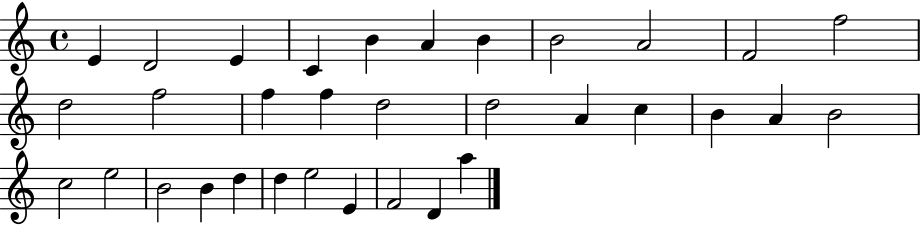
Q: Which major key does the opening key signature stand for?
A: C major